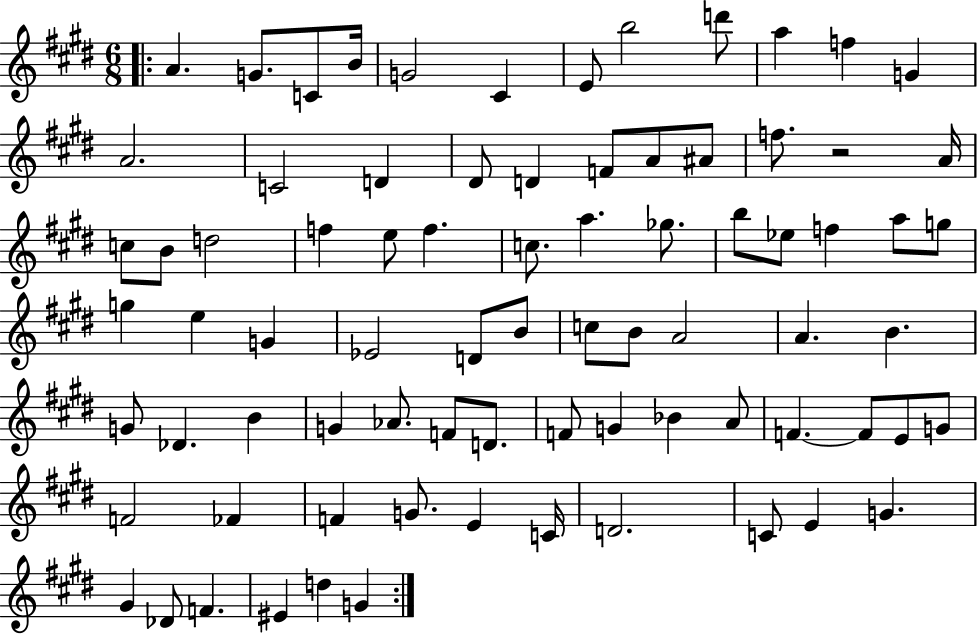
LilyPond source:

{
  \clef treble
  \numericTimeSignature
  \time 6/8
  \key e \major
  \repeat volta 2 { \bar ".|:" a'4. g'8. c'8 b'16 | g'2 cis'4 | e'8 b''2 d'''8 | a''4 f''4 g'4 | \break a'2. | c'2 d'4 | dis'8 d'4 f'8 a'8 ais'8 | f''8. r2 a'16 | \break c''8 b'8 d''2 | f''4 e''8 f''4. | c''8. a''4. ges''8. | b''8 ees''8 f''4 a''8 g''8 | \break g''4 e''4 g'4 | ees'2 d'8 b'8 | c''8 b'8 a'2 | a'4. b'4. | \break g'8 des'4. b'4 | g'4 aes'8. f'8 d'8. | f'8 g'4 bes'4 a'8 | f'4.~ f'8 e'8 g'8 | \break f'2 fes'4 | f'4 g'8. e'4 c'16 | d'2. | c'8 e'4 g'4. | \break gis'4 des'8 f'4. | eis'4 d''4 g'4 | }
}